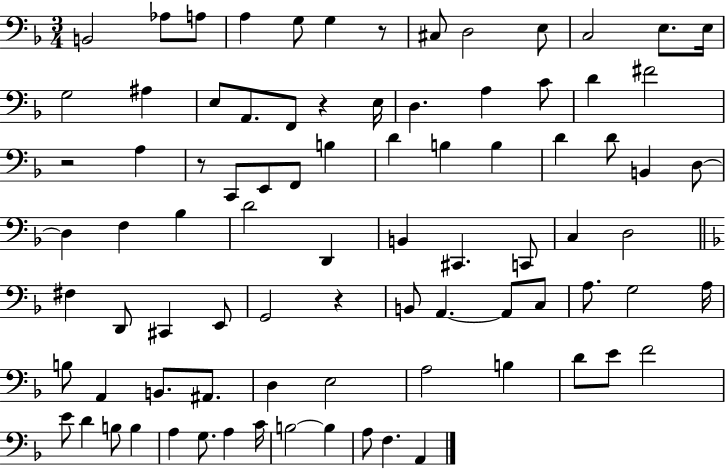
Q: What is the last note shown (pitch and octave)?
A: A2